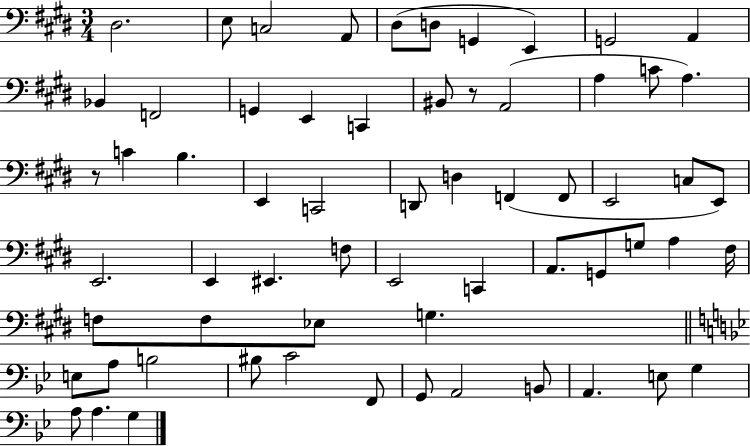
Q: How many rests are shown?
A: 2